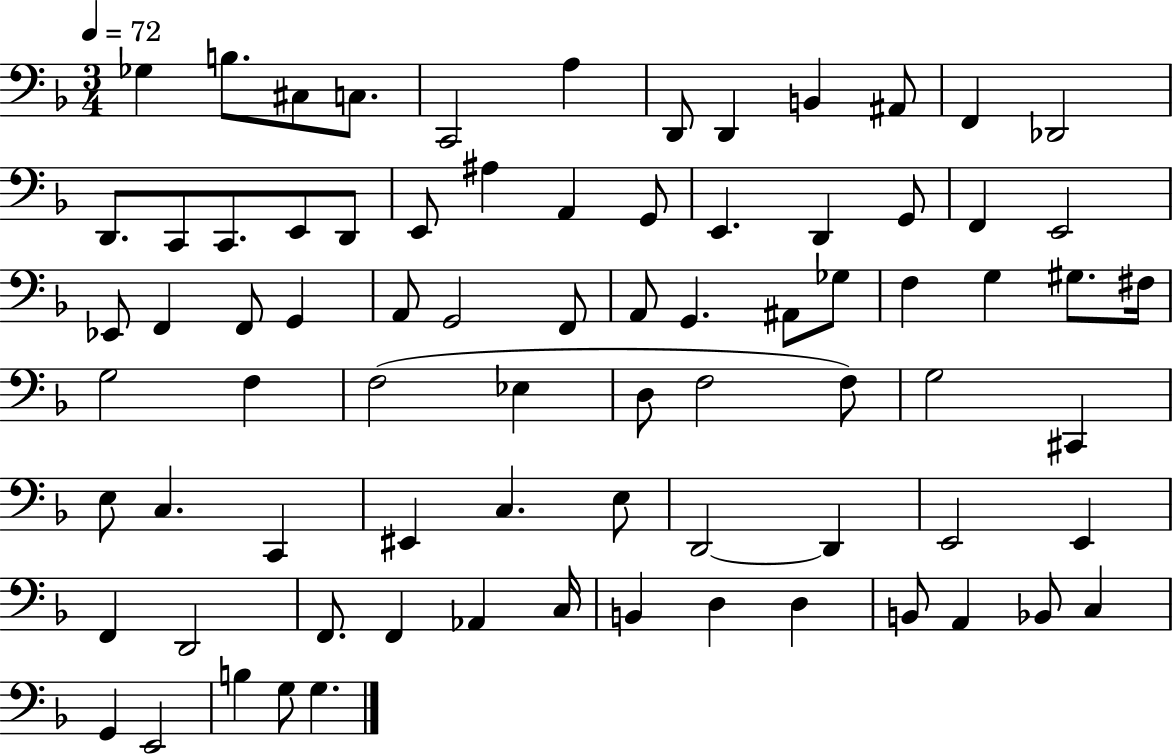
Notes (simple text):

Gb3/q B3/e. C#3/e C3/e. C2/h A3/q D2/e D2/q B2/q A#2/e F2/q Db2/h D2/e. C2/e C2/e. E2/e D2/e E2/e A#3/q A2/q G2/e E2/q. D2/q G2/e F2/q E2/h Eb2/e F2/q F2/e G2/q A2/e G2/h F2/e A2/e G2/q. A#2/e Gb3/e F3/q G3/q G#3/e. F#3/s G3/h F3/q F3/h Eb3/q D3/e F3/h F3/e G3/h C#2/q E3/e C3/q. C2/q E#2/q C3/q. E3/e D2/h D2/q E2/h E2/q F2/q D2/h F2/e. F2/q Ab2/q C3/s B2/q D3/q D3/q B2/e A2/q Bb2/e C3/q G2/q E2/h B3/q G3/e G3/q.